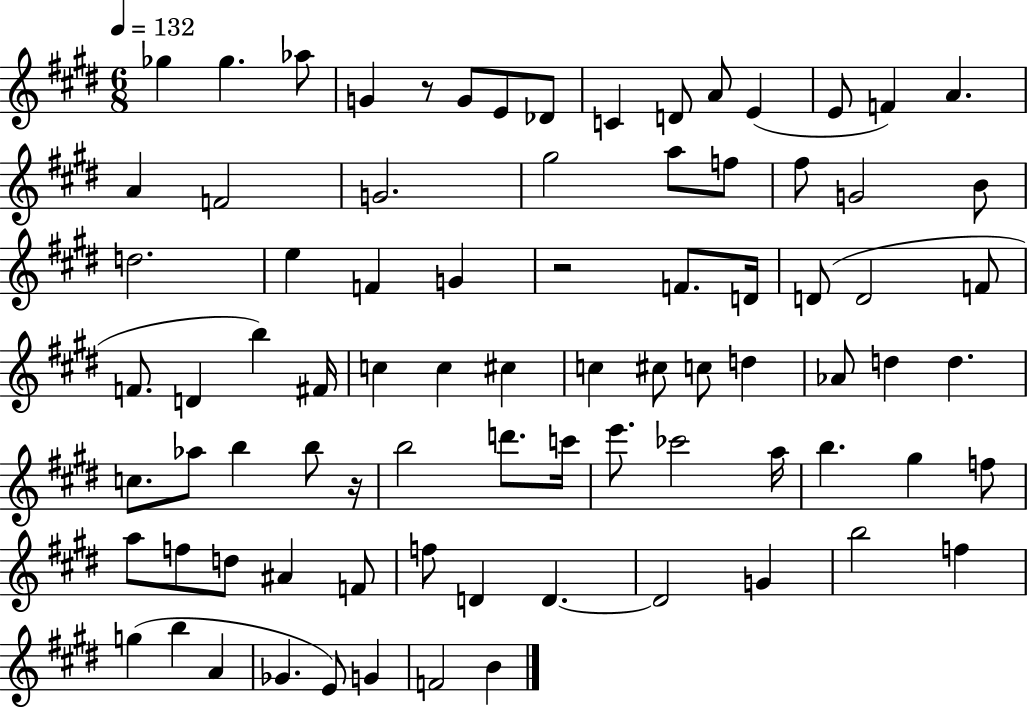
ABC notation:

X:1
T:
M:6/8
L:1/8
Q:1/4=132
K:E
_g2 _g3 _a | =G2 z =G E _D | =C2 =D A (E2 | E =F2) A3 |
A2 =F4 | =G6 | g4 a =f | f =G4 B |
=d6 | e2 =F2 =G2 | z4 =F3/2 =D/2 | (=D =D4 =F |
=F3/2 =D2 b2) ^F/2 | =c2 =c2 ^c2 | =c2 ^c =c =d2 | _A =d2 =d3 |
=c3/2 _a b2 b z/2 | b4 =d'3/2 =c'/2 | e'3/2 _c'4 a/2 | b3 g2 =f |
a =f =d ^A2 =F | =f =D2 =D3- | =D4 =G2 | b4 =f2 |
(=g2 b2 A2 | _G3 E) =G2 | =F4 B2 |]